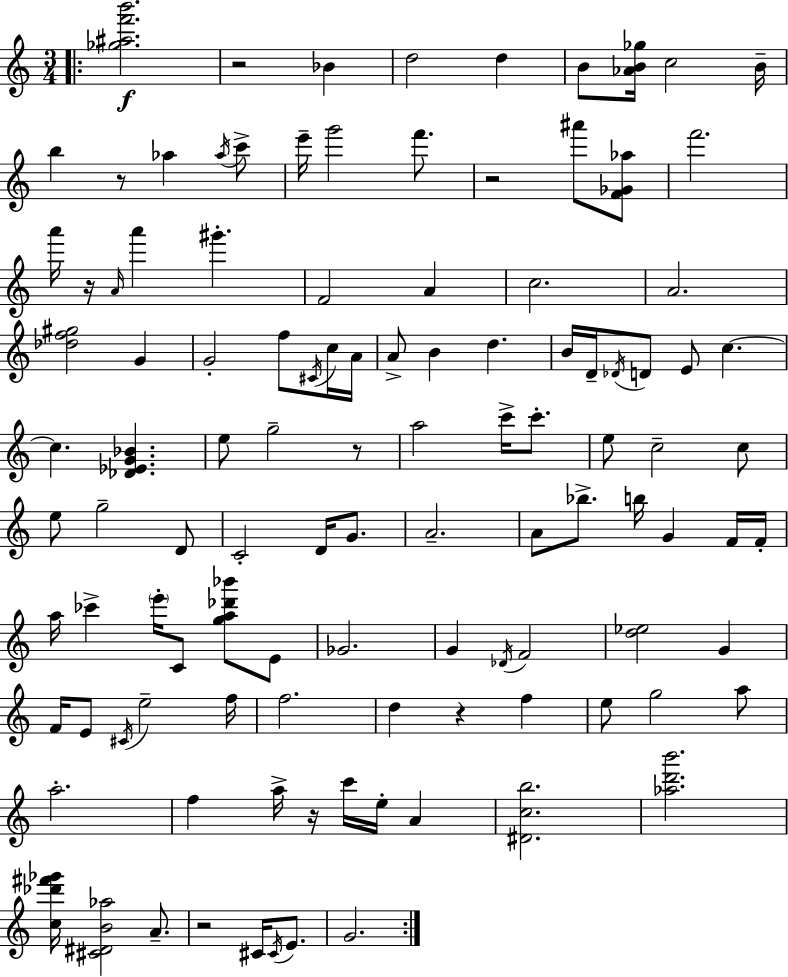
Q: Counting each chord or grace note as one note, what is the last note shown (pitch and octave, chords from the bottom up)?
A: G4